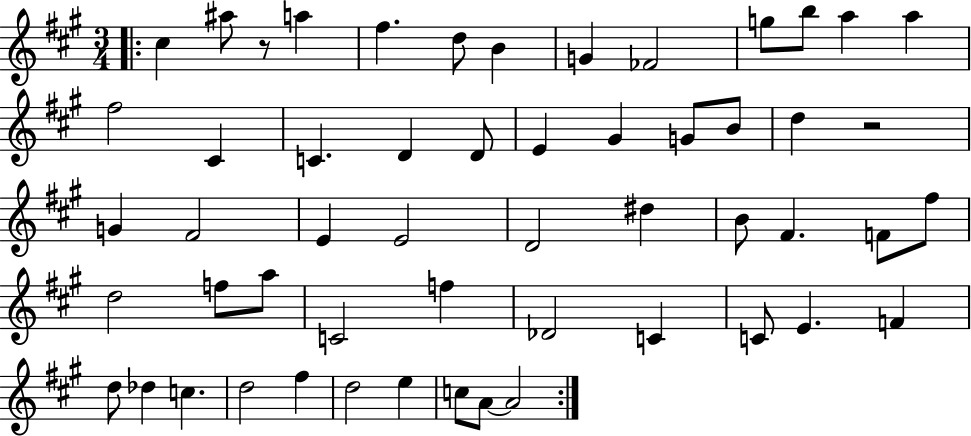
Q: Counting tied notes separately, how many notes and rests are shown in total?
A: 54